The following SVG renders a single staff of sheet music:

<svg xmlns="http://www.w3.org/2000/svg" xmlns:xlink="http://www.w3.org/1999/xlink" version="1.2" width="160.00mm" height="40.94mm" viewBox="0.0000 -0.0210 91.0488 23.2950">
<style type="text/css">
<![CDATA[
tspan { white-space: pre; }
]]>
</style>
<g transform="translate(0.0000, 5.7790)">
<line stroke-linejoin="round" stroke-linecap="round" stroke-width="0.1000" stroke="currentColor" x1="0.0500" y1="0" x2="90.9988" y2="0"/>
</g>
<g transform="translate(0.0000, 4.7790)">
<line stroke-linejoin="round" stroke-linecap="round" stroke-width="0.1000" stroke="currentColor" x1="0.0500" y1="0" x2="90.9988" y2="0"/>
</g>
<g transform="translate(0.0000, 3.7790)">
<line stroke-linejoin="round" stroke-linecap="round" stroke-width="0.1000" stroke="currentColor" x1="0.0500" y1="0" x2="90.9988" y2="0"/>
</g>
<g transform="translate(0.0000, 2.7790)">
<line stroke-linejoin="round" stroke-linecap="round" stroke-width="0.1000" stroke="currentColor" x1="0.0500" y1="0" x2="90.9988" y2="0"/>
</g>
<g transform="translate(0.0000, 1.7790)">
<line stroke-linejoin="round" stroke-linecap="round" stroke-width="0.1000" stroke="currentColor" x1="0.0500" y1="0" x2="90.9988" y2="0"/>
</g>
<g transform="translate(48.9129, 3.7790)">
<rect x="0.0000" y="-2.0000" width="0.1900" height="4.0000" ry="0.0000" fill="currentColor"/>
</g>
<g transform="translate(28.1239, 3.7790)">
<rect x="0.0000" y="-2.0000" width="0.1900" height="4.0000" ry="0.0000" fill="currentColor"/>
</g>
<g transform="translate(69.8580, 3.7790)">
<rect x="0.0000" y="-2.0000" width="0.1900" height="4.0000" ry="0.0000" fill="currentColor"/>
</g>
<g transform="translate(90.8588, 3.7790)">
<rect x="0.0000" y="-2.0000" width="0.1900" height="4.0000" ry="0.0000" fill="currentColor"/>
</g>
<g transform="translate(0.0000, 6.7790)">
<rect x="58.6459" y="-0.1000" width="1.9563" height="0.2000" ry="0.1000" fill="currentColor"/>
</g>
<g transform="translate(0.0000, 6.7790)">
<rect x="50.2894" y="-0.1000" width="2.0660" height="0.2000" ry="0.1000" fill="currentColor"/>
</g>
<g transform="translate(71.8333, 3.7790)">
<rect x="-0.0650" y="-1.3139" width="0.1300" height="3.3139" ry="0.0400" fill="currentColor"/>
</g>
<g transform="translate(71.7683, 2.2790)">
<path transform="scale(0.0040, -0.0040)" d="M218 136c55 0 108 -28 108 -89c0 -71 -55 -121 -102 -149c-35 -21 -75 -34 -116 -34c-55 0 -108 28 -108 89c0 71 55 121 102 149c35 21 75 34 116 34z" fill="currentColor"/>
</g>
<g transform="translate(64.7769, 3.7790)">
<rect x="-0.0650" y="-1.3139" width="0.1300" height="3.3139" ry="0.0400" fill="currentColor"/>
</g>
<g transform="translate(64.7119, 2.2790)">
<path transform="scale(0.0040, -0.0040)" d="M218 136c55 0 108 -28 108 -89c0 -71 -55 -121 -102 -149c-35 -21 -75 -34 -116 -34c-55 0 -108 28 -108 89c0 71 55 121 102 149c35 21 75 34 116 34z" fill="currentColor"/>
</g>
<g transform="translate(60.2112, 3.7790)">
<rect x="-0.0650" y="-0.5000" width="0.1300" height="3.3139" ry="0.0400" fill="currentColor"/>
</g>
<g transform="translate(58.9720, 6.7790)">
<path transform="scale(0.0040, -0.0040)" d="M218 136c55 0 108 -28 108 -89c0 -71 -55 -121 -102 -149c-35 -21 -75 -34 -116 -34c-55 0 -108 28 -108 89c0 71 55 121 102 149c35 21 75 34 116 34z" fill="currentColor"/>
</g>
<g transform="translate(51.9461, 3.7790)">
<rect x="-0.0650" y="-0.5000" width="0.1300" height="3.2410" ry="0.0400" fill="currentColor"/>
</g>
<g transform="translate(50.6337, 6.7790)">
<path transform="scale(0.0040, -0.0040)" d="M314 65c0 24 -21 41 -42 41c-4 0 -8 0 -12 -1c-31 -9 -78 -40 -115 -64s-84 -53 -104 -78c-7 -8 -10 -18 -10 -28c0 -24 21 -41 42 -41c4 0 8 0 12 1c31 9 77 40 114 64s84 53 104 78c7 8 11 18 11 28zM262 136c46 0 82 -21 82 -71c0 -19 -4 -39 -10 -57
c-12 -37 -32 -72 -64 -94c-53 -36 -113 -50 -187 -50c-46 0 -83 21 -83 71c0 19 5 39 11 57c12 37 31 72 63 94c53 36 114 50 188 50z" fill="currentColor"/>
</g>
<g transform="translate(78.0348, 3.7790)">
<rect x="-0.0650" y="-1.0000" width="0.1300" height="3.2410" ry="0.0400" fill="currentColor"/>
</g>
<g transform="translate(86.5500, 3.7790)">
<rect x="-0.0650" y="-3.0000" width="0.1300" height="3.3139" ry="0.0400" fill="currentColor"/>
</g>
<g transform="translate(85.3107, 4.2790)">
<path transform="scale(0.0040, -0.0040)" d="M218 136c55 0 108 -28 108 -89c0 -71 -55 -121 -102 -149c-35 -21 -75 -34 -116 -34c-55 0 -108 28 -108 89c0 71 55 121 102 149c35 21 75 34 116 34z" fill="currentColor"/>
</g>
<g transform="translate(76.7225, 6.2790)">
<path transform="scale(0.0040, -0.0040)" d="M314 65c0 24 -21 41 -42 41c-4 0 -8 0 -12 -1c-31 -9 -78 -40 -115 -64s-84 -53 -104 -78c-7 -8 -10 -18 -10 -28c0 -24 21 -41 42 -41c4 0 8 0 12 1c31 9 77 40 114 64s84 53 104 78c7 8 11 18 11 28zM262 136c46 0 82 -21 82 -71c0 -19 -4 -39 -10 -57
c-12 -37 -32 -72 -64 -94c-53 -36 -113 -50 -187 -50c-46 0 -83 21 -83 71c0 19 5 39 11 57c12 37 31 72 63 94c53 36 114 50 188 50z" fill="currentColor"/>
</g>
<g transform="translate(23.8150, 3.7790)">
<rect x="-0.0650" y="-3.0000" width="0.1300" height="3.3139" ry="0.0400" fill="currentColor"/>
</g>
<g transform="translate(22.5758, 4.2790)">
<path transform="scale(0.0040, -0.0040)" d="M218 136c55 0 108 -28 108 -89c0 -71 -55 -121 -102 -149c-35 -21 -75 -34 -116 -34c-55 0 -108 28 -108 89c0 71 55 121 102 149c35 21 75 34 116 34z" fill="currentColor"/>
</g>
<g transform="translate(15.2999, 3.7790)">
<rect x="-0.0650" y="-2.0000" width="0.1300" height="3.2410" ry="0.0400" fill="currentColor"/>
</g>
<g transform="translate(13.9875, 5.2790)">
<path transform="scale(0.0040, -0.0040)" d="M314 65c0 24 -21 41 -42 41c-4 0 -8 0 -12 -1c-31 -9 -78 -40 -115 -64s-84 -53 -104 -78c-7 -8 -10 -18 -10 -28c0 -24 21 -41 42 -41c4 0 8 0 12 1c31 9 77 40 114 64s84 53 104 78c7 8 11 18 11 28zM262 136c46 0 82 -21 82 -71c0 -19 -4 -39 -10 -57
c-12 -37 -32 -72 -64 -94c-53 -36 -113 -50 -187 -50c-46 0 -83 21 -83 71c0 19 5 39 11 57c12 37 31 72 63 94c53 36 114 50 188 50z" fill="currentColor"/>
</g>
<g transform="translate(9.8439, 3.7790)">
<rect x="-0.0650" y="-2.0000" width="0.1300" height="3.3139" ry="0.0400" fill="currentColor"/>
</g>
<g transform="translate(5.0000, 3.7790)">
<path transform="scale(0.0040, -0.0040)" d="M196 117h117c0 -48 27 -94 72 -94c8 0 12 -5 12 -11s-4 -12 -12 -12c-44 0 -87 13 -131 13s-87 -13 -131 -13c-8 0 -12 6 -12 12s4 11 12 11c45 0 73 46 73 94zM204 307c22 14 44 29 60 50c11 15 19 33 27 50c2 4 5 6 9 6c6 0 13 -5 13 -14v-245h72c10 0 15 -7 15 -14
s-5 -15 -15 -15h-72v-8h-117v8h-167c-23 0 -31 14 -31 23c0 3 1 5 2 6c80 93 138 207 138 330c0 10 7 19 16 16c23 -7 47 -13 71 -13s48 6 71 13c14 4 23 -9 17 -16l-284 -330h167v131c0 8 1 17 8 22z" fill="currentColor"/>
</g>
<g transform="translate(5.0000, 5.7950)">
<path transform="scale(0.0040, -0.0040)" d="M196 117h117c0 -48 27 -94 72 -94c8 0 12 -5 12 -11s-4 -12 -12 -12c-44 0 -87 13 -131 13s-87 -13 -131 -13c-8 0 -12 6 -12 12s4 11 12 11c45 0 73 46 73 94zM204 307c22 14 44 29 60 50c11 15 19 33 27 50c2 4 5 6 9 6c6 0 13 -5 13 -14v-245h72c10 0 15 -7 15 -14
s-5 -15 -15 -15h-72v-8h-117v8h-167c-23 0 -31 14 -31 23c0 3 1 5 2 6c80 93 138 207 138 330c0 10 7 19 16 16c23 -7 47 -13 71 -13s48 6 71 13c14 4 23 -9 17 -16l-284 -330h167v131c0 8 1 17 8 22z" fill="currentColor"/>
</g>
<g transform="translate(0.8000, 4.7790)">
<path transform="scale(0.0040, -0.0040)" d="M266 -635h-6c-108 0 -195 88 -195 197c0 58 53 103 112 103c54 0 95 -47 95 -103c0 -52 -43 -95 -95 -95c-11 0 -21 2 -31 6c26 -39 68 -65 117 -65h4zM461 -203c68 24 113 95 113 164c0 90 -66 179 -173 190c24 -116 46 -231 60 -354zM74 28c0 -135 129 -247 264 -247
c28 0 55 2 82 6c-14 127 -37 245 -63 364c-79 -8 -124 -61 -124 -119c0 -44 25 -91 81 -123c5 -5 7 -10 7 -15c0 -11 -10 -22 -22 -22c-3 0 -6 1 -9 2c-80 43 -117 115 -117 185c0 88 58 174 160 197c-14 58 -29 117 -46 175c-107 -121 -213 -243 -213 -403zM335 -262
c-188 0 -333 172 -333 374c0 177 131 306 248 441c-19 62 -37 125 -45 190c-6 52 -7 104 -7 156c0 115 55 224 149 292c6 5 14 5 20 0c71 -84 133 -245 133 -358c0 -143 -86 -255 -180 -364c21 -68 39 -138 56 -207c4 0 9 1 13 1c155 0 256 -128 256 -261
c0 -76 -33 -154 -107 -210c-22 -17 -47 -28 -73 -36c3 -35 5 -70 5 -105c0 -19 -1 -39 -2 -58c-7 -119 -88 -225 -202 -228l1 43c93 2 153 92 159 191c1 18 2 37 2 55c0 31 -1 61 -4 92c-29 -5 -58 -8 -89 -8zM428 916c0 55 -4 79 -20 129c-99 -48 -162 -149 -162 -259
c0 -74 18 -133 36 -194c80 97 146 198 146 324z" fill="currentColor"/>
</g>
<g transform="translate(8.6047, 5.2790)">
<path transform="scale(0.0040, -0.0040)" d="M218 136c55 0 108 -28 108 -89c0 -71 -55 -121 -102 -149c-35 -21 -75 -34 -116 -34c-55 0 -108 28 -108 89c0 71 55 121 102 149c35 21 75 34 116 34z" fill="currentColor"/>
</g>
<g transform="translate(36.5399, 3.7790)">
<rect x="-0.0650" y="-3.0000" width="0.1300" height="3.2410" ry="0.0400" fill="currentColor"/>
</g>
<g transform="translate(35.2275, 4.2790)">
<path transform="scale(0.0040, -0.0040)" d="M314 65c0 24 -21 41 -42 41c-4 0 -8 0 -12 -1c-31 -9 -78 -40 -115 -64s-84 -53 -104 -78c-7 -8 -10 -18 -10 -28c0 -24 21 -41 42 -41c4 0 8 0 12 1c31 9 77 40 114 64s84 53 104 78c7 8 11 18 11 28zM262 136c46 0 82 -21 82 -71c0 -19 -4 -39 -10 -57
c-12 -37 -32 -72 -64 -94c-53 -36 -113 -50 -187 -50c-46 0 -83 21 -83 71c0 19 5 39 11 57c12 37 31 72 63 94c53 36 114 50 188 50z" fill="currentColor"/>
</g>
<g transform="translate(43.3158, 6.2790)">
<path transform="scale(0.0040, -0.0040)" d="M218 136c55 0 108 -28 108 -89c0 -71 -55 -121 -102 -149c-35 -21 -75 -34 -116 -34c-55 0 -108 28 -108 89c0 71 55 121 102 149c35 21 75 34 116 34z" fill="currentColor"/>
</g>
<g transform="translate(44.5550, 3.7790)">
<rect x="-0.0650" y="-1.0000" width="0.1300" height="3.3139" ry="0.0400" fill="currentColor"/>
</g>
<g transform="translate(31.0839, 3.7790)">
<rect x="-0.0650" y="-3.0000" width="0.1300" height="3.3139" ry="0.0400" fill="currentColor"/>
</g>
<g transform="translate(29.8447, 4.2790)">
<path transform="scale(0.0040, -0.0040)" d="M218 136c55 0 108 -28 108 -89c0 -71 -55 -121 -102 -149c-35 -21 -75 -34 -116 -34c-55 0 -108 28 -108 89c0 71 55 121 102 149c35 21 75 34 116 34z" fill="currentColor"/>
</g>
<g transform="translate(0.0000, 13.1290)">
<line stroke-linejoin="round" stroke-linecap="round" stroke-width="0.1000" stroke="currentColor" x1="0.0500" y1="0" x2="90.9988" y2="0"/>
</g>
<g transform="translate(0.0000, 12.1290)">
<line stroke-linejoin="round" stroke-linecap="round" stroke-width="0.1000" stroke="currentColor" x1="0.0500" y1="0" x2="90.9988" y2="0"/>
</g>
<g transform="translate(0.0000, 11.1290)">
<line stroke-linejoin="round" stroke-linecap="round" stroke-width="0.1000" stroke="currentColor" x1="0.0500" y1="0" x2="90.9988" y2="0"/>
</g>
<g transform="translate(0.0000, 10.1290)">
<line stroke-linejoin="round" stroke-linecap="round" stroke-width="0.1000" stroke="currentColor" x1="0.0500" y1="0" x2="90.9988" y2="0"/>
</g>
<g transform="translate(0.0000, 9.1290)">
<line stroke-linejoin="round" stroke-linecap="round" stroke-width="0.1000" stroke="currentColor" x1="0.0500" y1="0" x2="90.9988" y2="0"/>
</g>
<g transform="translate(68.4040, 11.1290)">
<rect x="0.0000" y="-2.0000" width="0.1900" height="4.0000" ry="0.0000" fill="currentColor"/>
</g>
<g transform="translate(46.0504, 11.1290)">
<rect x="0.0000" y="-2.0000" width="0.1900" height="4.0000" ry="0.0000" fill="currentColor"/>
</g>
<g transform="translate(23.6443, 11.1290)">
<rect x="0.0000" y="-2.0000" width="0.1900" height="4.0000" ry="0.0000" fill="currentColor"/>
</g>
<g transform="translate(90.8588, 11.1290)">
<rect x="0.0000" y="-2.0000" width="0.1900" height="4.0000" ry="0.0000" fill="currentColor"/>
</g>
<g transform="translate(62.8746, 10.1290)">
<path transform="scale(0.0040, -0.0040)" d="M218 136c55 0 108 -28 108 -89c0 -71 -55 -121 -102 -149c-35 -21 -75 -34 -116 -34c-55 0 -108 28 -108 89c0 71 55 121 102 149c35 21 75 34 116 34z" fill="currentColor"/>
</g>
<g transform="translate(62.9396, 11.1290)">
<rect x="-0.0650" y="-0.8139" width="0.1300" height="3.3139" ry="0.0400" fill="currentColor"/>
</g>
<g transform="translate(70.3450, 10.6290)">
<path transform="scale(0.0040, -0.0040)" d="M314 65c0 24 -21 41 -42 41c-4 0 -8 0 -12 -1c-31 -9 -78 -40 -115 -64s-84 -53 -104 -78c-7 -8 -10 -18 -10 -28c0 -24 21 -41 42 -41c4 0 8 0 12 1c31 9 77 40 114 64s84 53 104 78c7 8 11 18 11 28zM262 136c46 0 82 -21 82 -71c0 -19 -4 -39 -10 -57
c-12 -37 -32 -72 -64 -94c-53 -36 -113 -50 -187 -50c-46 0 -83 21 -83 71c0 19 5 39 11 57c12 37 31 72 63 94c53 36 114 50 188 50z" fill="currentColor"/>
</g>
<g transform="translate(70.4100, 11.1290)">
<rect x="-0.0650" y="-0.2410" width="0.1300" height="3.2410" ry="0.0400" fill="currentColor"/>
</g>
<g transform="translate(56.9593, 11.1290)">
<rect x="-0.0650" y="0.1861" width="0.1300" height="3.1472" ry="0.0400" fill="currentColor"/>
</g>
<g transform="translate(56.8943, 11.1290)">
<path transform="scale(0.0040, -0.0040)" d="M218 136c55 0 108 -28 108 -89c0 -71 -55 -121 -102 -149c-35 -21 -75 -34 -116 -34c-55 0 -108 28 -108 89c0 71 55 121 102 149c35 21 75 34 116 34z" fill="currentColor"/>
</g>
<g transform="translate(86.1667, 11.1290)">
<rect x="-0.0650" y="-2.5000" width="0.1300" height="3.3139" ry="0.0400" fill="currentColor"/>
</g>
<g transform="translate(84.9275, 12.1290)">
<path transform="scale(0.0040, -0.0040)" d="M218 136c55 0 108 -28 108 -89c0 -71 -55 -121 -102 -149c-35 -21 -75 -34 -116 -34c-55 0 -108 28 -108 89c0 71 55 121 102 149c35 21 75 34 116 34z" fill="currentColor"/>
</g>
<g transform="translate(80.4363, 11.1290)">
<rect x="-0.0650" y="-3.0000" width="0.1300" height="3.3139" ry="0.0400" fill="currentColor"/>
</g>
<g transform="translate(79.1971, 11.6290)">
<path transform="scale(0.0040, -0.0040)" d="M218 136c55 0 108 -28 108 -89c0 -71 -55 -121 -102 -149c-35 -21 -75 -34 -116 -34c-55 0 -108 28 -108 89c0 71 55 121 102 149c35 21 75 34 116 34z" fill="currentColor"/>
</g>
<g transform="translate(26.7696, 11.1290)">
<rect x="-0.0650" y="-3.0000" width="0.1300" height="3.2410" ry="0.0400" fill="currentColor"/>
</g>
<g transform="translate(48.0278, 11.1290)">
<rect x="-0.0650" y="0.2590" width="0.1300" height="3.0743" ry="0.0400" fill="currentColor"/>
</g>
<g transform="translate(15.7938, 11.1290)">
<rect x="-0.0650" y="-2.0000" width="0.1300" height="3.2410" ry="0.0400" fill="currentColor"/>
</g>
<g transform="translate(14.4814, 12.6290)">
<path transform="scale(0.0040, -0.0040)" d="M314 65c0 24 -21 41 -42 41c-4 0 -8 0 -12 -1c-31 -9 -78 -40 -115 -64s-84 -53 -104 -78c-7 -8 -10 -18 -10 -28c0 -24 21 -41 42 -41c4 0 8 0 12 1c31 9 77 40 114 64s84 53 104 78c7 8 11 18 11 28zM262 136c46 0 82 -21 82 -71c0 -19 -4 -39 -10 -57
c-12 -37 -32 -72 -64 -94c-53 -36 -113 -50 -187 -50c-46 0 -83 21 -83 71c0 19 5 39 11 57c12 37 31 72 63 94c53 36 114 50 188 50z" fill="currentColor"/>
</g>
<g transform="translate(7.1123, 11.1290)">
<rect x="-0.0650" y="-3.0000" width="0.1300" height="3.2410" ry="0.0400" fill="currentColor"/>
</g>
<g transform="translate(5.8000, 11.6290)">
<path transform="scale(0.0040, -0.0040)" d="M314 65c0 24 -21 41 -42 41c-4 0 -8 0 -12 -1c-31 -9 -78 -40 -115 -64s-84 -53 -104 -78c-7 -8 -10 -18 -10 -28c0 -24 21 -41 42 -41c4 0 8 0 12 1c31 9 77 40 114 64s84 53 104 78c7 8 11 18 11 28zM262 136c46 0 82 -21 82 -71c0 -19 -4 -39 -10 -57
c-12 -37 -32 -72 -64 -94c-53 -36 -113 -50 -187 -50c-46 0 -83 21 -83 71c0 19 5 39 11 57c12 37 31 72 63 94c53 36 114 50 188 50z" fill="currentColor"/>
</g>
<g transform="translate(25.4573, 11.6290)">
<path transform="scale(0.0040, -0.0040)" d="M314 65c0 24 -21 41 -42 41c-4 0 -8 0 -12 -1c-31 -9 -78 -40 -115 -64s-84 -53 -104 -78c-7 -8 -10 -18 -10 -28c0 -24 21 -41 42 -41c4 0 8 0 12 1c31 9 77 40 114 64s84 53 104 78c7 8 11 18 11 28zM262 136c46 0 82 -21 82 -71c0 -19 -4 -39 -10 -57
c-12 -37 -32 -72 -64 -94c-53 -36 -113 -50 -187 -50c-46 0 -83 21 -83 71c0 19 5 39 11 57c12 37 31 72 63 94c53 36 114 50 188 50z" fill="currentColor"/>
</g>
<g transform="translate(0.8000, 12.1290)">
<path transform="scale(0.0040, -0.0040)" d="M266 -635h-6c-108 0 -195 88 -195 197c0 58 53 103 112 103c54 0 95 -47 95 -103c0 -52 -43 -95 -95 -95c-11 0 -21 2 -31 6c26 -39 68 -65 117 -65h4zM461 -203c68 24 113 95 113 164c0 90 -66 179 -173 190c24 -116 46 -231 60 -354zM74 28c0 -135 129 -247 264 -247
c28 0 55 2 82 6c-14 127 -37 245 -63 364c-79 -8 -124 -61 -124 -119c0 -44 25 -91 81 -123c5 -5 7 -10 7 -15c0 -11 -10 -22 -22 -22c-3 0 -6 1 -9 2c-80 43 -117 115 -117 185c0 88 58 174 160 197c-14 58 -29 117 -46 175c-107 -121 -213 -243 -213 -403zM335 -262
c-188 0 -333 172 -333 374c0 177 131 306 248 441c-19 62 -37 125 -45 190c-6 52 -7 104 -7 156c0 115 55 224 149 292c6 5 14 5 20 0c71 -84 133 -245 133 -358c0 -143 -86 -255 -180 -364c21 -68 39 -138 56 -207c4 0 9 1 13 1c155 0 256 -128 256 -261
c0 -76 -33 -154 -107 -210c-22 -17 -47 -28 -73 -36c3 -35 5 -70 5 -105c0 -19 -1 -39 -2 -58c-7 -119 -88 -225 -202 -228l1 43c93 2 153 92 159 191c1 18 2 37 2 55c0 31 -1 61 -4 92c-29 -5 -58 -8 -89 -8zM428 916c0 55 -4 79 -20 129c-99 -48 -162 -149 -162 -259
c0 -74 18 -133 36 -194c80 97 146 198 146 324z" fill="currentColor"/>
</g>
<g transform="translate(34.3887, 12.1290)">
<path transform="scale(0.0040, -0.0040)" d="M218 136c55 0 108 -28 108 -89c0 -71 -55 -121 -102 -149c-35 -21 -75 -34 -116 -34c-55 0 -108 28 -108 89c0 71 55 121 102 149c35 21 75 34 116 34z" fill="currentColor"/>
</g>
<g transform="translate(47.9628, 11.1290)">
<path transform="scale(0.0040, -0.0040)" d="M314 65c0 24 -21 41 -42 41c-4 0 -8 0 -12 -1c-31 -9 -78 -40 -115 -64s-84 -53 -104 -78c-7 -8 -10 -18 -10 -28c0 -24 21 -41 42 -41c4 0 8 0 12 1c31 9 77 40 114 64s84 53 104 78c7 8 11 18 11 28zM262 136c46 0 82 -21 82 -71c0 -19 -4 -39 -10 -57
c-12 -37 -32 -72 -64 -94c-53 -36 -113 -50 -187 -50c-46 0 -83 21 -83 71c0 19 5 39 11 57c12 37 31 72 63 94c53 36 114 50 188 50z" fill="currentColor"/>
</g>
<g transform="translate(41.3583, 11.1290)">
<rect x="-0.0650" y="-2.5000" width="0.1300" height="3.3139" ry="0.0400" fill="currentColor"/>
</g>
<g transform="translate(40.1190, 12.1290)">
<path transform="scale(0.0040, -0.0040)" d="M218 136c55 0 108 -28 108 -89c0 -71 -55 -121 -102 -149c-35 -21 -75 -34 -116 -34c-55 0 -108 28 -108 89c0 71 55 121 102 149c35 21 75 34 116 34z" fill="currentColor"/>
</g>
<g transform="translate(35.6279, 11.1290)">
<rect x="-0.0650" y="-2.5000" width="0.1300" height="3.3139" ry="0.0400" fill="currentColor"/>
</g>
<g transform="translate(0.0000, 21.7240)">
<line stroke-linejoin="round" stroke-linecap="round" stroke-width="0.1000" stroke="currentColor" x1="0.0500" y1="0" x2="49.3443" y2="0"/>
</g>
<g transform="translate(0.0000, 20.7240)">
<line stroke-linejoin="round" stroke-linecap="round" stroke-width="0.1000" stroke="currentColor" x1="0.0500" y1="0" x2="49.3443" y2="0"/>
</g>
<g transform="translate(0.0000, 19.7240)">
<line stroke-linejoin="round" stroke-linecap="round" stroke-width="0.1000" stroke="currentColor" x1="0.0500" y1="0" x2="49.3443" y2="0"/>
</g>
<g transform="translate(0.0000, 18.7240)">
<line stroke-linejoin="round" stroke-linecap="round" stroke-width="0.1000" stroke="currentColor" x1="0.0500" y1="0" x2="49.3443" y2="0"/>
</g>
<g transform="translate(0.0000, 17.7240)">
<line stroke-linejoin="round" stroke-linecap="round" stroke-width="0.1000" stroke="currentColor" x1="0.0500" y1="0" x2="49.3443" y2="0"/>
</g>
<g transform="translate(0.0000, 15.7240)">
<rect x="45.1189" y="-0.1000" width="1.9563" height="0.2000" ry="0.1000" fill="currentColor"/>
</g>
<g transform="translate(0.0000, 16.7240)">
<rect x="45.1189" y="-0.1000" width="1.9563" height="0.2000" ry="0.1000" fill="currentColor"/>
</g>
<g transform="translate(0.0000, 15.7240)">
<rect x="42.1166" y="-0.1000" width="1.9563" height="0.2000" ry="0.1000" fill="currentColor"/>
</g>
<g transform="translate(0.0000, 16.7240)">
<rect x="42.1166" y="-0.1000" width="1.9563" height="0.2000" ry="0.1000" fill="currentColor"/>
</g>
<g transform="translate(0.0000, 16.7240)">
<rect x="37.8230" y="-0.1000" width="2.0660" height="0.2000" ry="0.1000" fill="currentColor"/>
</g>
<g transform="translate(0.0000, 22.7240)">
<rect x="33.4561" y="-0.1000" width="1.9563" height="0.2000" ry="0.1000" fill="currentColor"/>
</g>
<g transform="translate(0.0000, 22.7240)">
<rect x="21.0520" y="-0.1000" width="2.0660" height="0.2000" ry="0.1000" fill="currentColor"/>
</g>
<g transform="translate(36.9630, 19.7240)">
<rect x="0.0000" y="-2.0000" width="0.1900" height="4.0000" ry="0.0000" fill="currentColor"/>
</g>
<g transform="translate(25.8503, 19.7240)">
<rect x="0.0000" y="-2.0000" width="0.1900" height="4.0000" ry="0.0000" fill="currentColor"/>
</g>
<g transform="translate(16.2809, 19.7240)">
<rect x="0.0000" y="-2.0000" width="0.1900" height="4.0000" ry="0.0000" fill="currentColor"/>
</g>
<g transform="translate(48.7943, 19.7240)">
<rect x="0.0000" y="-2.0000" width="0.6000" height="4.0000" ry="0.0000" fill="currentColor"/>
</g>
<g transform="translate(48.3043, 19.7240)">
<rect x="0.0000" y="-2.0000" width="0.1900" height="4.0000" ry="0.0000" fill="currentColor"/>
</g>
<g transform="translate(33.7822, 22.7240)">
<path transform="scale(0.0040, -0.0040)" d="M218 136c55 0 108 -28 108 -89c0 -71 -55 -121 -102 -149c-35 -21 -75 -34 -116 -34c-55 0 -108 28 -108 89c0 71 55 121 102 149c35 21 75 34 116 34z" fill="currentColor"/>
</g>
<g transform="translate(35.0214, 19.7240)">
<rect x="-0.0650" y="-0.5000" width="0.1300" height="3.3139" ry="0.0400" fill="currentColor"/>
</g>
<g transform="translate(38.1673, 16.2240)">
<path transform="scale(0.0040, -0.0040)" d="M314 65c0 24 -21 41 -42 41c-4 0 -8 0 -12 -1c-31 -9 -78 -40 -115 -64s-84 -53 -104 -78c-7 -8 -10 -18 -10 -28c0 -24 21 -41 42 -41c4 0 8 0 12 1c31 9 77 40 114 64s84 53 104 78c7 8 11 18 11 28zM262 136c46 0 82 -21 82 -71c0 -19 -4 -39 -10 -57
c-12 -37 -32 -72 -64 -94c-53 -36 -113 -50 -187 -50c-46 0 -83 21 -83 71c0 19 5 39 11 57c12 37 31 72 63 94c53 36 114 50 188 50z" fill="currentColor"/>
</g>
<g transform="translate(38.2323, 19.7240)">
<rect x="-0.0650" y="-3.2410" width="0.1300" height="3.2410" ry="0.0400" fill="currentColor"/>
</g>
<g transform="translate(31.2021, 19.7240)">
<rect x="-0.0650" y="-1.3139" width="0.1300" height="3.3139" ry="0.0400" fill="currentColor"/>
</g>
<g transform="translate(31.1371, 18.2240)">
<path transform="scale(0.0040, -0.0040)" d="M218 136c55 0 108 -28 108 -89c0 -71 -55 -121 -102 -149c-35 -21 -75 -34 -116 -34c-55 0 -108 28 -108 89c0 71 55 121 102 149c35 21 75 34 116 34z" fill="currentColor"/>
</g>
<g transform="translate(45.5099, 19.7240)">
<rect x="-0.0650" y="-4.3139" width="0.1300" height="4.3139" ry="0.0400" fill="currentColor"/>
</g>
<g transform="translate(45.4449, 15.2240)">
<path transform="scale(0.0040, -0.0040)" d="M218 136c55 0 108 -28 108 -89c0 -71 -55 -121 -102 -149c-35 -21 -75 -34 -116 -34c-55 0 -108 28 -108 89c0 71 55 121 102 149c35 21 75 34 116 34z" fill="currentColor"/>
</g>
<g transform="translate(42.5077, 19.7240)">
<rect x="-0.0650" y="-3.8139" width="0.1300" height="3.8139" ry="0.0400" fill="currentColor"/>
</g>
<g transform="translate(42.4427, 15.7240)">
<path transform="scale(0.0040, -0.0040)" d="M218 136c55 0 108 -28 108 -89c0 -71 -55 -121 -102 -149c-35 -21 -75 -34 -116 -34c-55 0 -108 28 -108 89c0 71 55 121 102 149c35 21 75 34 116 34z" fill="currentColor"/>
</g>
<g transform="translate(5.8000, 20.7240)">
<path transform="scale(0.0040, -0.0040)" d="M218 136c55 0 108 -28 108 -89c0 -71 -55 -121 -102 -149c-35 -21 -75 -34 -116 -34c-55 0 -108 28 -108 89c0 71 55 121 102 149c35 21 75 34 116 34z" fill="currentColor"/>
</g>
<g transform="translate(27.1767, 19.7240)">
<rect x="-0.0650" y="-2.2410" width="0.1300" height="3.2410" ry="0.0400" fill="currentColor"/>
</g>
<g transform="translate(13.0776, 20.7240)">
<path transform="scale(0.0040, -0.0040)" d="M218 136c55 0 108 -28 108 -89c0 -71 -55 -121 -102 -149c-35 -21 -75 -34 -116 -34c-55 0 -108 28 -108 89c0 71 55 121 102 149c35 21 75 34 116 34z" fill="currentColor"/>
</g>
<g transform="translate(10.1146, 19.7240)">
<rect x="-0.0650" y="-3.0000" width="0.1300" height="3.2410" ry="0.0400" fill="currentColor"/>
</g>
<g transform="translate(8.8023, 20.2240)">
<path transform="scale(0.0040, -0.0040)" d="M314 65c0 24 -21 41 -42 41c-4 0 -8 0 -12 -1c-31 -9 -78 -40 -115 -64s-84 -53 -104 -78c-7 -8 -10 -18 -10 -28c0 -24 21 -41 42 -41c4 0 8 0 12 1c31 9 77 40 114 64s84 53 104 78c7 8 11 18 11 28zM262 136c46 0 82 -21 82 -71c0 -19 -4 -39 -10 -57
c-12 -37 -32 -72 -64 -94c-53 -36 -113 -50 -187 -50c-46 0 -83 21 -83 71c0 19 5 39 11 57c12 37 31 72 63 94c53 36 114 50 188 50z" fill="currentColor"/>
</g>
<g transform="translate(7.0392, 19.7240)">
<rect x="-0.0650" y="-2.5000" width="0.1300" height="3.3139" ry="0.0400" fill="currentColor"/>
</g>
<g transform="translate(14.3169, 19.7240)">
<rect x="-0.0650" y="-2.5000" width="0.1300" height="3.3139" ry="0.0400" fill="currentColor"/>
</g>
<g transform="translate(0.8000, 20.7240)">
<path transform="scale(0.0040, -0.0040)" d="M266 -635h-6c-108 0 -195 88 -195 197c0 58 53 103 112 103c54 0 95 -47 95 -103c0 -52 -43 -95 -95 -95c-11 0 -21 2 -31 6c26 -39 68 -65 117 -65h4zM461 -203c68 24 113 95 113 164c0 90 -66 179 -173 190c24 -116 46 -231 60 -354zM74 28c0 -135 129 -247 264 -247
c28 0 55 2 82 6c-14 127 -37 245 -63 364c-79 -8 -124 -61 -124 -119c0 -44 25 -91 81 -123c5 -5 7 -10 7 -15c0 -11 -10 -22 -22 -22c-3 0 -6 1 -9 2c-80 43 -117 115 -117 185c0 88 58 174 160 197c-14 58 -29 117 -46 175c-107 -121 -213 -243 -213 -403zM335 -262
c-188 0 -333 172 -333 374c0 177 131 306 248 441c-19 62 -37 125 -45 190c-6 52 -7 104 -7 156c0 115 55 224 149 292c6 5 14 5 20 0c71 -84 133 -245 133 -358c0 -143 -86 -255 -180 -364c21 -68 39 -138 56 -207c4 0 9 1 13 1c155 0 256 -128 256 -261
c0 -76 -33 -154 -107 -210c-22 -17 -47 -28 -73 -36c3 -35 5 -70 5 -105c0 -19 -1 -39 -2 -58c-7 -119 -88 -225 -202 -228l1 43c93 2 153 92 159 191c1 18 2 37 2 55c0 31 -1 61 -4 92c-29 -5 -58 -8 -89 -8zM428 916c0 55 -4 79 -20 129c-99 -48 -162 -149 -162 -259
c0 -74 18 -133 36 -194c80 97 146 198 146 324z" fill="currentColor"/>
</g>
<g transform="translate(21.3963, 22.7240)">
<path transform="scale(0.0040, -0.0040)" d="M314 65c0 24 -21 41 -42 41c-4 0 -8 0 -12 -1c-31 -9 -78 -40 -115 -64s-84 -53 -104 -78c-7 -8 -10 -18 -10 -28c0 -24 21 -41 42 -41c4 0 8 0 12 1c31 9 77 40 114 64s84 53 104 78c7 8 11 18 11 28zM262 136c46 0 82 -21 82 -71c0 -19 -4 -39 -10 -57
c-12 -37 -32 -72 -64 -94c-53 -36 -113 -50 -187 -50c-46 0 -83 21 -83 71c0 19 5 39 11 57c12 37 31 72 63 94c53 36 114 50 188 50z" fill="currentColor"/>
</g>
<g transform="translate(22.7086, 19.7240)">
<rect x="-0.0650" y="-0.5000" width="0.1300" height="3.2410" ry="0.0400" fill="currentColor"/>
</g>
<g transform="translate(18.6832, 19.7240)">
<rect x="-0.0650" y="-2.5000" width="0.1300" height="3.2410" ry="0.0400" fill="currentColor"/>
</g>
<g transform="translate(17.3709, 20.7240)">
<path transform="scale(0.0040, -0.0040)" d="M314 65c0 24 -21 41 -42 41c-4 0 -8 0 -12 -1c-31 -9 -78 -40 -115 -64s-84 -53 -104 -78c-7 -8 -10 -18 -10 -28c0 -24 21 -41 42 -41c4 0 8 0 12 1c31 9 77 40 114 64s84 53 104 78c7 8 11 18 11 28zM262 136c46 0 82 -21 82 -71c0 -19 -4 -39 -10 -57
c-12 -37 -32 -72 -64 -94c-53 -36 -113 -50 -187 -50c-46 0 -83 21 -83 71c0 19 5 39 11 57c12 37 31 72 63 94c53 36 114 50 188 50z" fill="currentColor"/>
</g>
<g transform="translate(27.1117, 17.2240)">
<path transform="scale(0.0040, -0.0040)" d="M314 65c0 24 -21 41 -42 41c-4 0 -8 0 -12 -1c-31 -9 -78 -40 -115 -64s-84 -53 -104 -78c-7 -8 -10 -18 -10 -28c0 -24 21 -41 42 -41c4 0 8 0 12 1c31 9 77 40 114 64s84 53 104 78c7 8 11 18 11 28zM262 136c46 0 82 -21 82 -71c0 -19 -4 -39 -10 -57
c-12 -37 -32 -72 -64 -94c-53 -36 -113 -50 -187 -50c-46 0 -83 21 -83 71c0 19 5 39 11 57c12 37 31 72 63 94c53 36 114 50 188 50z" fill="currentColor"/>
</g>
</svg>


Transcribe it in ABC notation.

X:1
T:
M:4/4
L:1/8
K:C
F2 F4 A2 | A2 A4 D2 | C4 C2 e2 | e2 D4 A2 |
A4 F4 | A4 G2 G2 | B4 B2 d2 | c4 A2 G2 |
G2 A4 G2 | G4 C4 | g4 e2 C2 | b4 c'2 d'2 |]